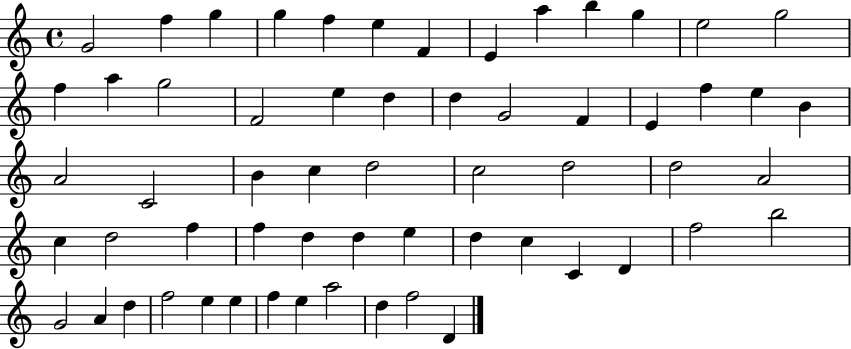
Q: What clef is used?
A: treble